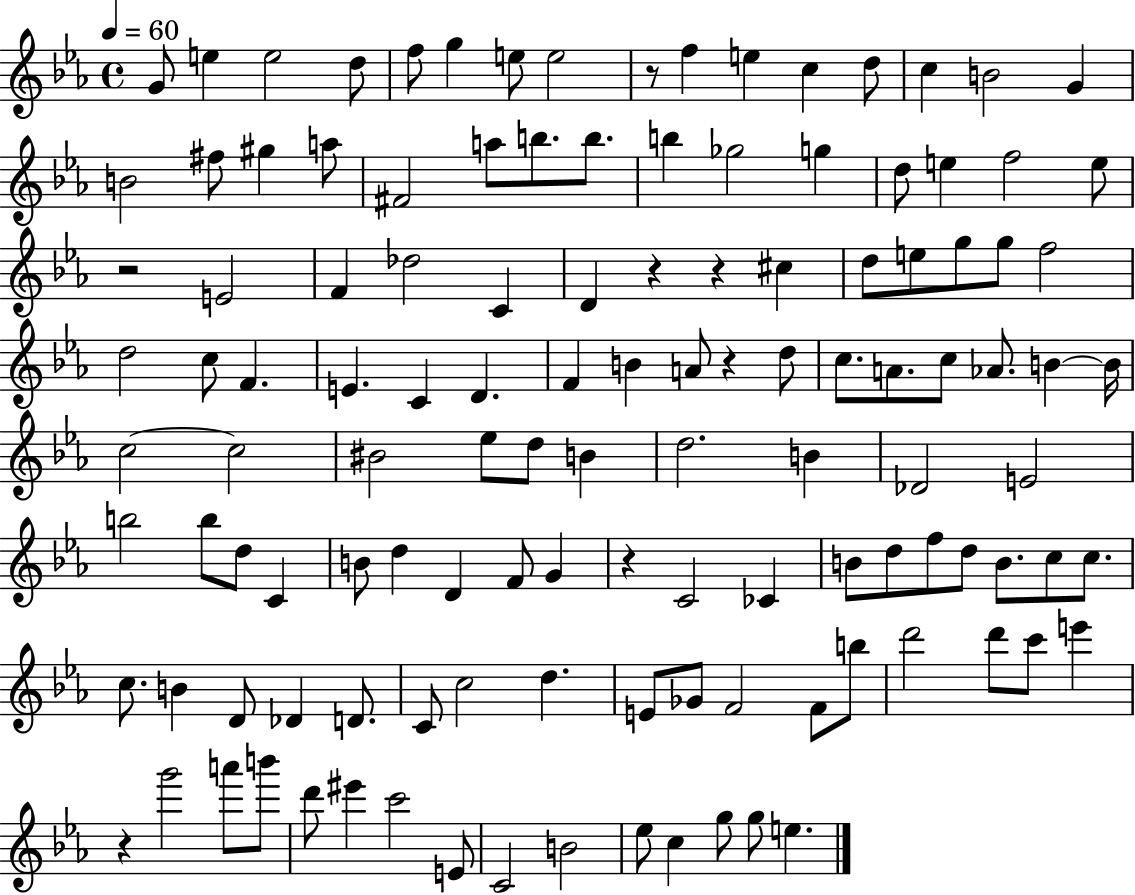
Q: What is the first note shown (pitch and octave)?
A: G4